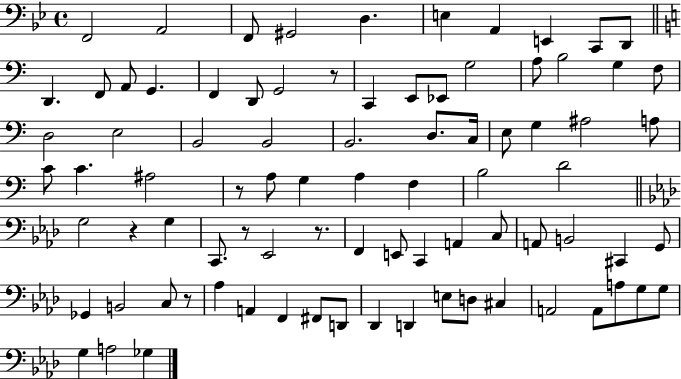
{
  \clef bass
  \time 4/4
  \defaultTimeSignature
  \key bes \major
  f,2 a,2 | f,8 gis,2 d4. | e4 a,4 e,4 c,8 d,8 | \bar "||" \break \key a \minor d,4. f,8 a,8 g,4. | f,4 d,8 g,2 r8 | c,4 e,8 ees,8 g2 | a8 b2 g4 f8 | \break d2 e2 | b,2 b,2 | b,2. d8. c16 | e8 g4 ais2 a8 | \break c'8 c'4. ais2 | r8 a8 g4 a4 f4 | b2 d'2 | \bar "||" \break \key f \minor g2 r4 g4 | c,8. r8 ees,2 r8. | f,4 e,8 c,4 a,4 c8 | a,8 b,2 cis,4 g,8 | \break ges,4 b,2 c8 r8 | aes4 a,4 f,4 fis,8 d,8 | des,4 d,4 e8 d8 cis4 | a,2 a,8 a8 g8 g8 | \break g4 a2 ges4 | \bar "|."
}